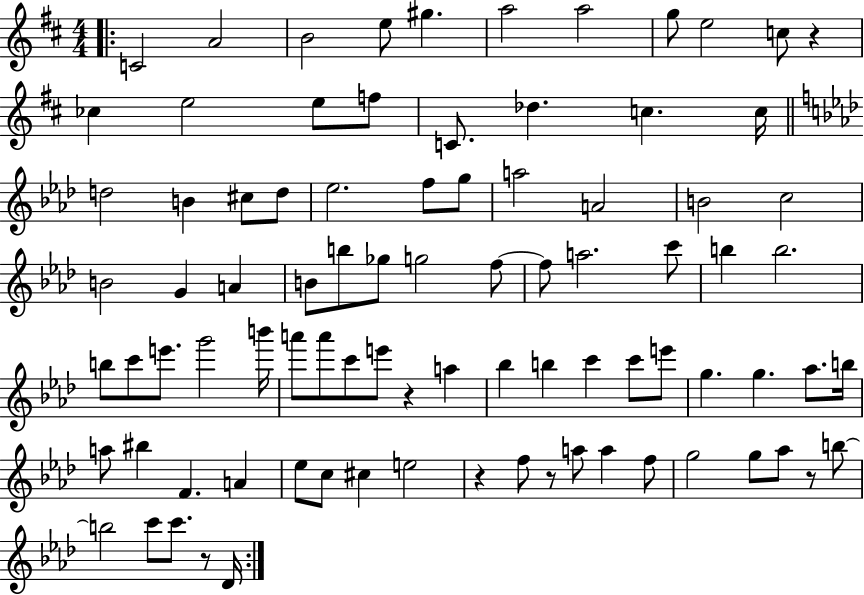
C4/h A4/h B4/h E5/e G#5/q. A5/h A5/h G5/e E5/h C5/e R/q Cb5/q E5/h E5/e F5/e C4/e. Db5/q. C5/q. C5/s D5/h B4/q C#5/e D5/e Eb5/h. F5/e G5/e A5/h A4/h B4/h C5/h B4/h G4/q A4/q B4/e B5/e Gb5/e G5/h F5/e F5/e A5/h. C6/e B5/q B5/h. B5/e C6/e E6/e. G6/h B6/s A6/e A6/e C6/e E6/e R/q A5/q Bb5/q B5/q C6/q C6/e E6/e G5/q. G5/q. Ab5/e. B5/s A5/e B#5/q F4/q. A4/q Eb5/e C5/e C#5/q E5/h R/q F5/e R/e A5/e A5/q F5/e G5/h G5/e Ab5/e R/e B5/e B5/h C6/e C6/e. R/e Db4/s